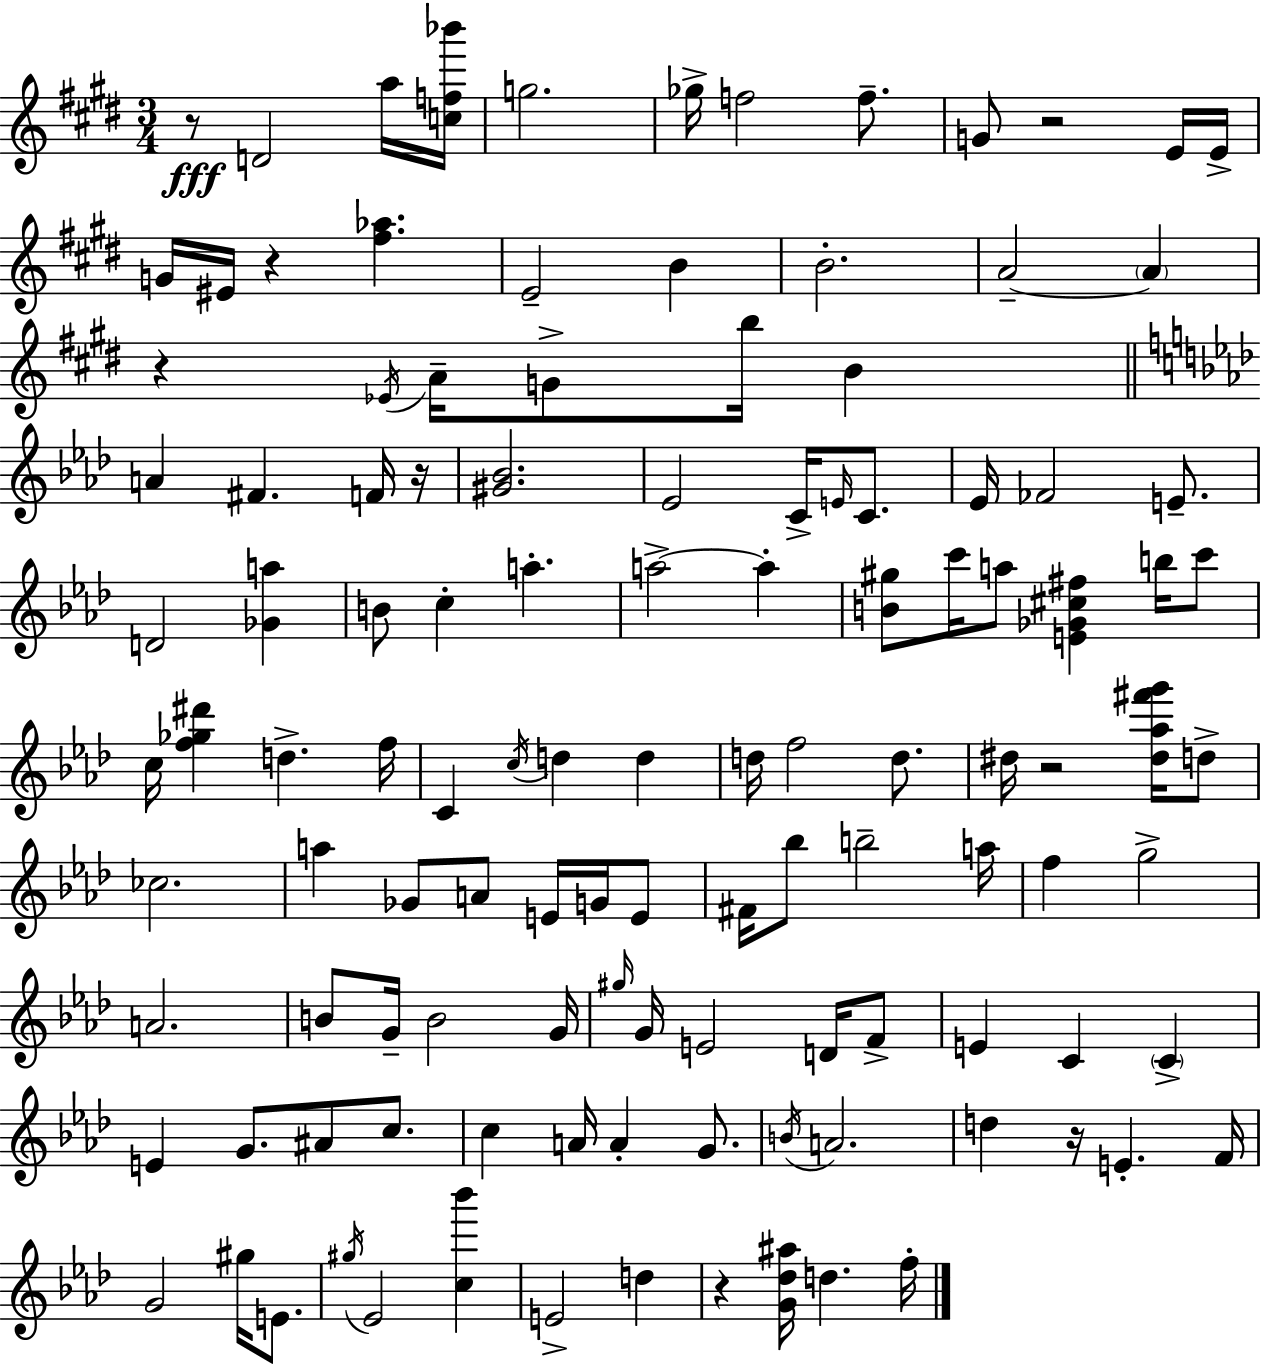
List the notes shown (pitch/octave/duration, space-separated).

R/e D4/h A5/s [C5,F5,Bb6]/s G5/h. Gb5/s F5/h F5/e. G4/e R/h E4/s E4/s G4/s E#4/s R/q [F#5,Ab5]/q. E4/h B4/q B4/h. A4/h A4/q R/q {Eb4/s} A4/s G4/e B5/s B4/q A4/q F#4/q. F4/s R/s [G#4,Bb4]/h. Eb4/h C4/s {E4/s} C4/e. Eb4/s Fb4/h E4/e. D4/h [Gb4,A5]/q B4/e C5/q A5/q. A5/h A5/q [B4,G#5]/e C6/s A5/e [E4,Gb4,C#5,F#5]/q B5/s C6/e C5/s [F5,Gb5,D#6]/q D5/q. F5/s C4/q {C5/s} D5/q D5/q D5/s F5/h D5/e. D#5/s R/h [D#5,Ab5,F#6,G6]/s D5/e Cb5/h. A5/q Gb4/e A4/e E4/s G4/s E4/e F#4/s Bb5/e B5/h A5/s F5/q G5/h A4/h. B4/e G4/s B4/h G4/s {G#5/s} G4/s E4/h D4/s F4/e E4/q C4/q C4/q E4/q G4/e. A#4/e C5/e. C5/q A4/s A4/q G4/e. {B4/s} A4/h. D5/q R/s E4/q. F4/s G4/h G#5/s E4/e. {G#5/s} Eb4/h [C5,Bb6]/q E4/h D5/q R/q [G4,Db5,A#5]/s D5/q. F5/s